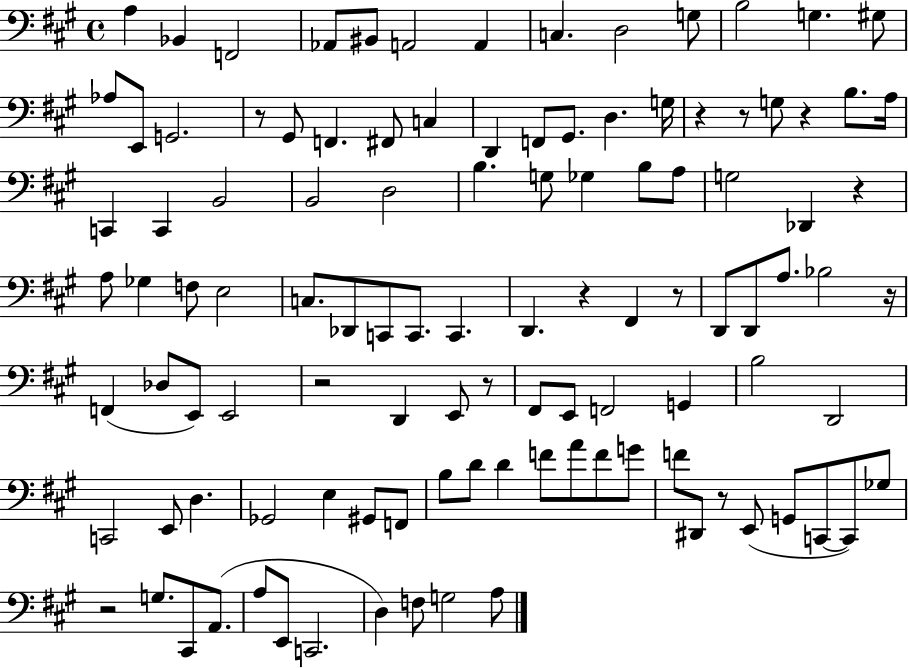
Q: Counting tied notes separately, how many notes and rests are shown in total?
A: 110